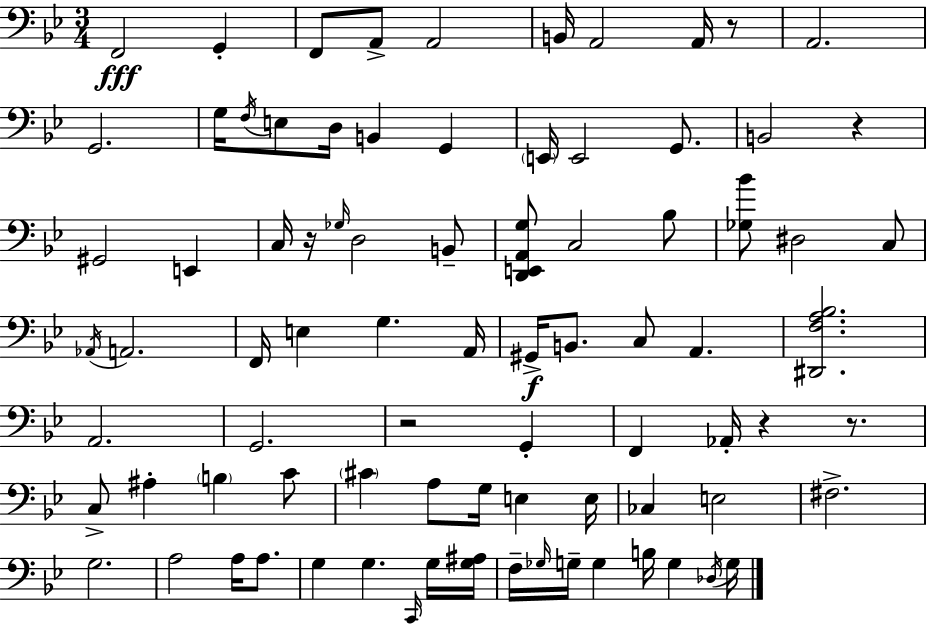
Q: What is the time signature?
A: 3/4